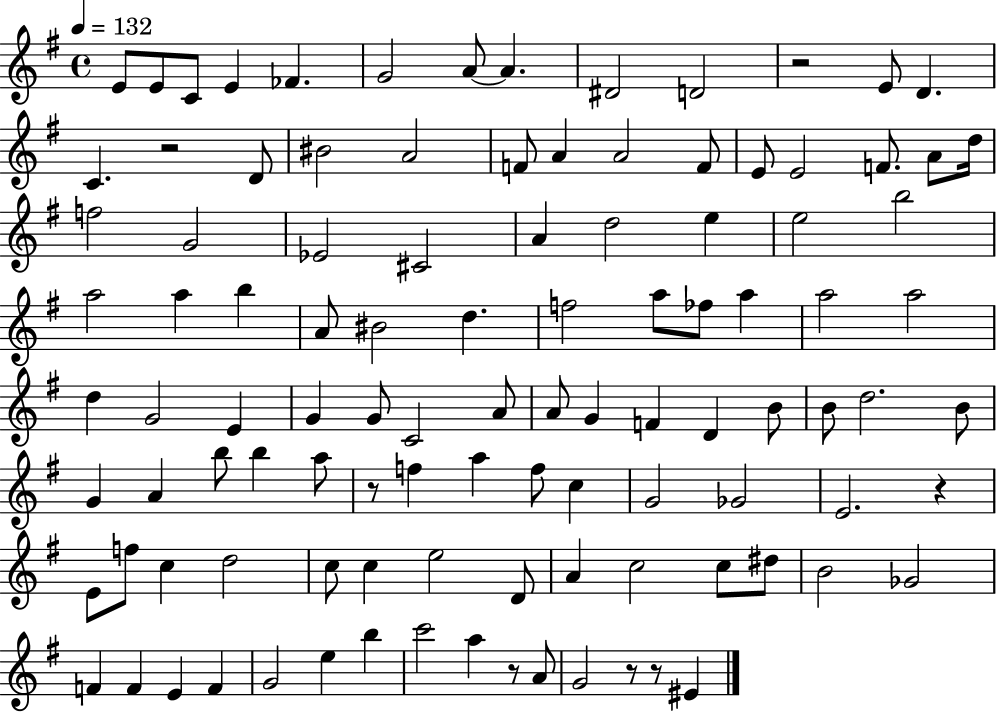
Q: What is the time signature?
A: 4/4